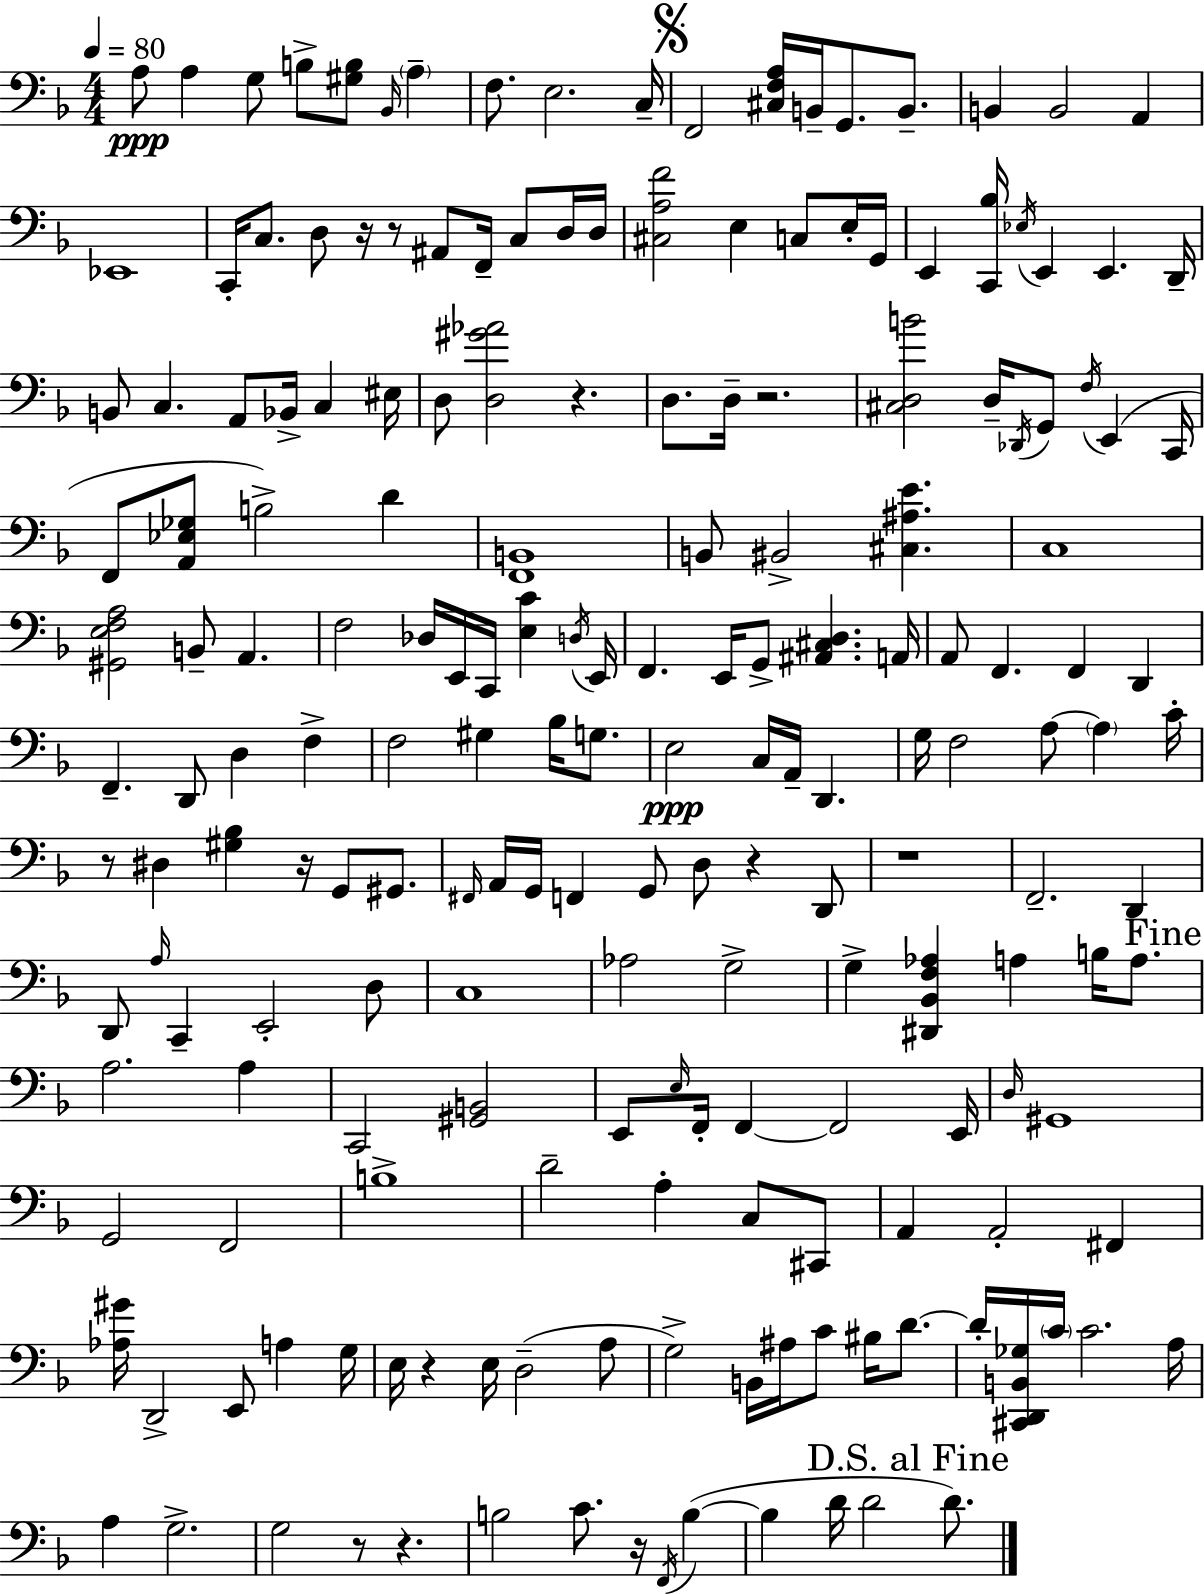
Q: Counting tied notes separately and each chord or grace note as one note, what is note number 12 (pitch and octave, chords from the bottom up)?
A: [C#3,F3,A3]